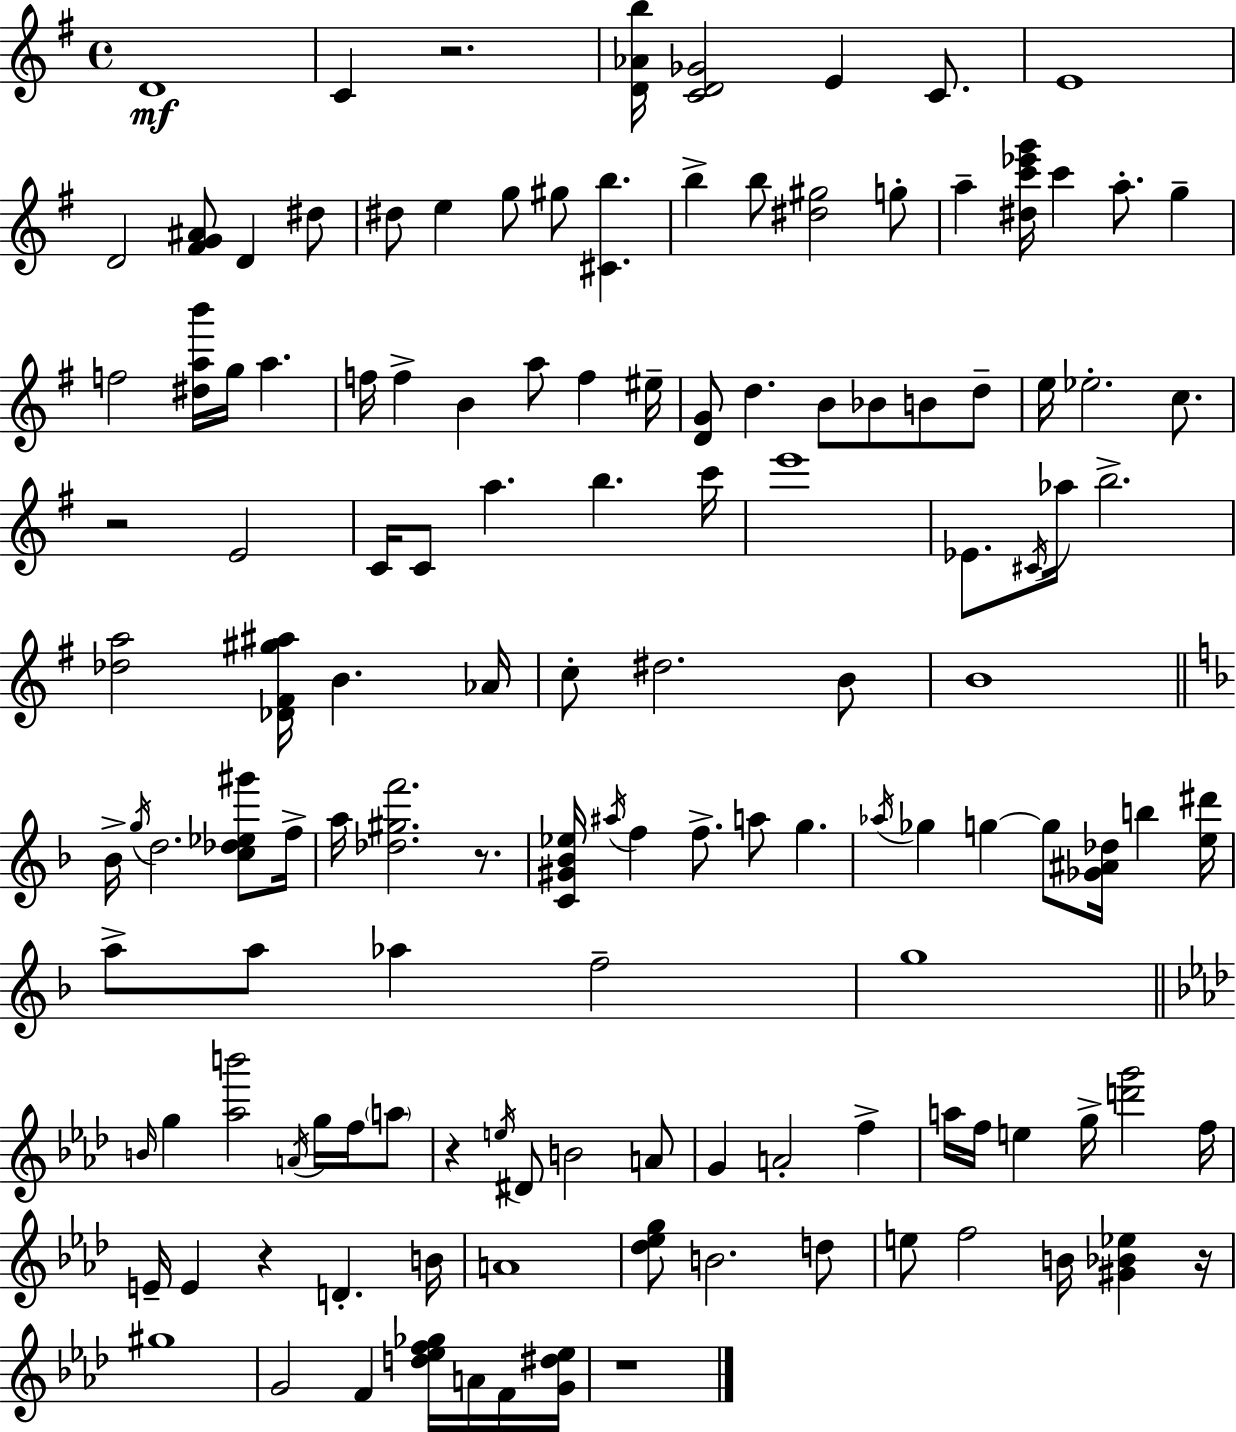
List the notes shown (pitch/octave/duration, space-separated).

D4/w C4/q R/h. [D4,Ab4,B5]/s [C4,D4,Gb4]/h E4/q C4/e. E4/w D4/h [F#4,G4,A#4]/e D4/q D#5/e D#5/e E5/q G5/e G#5/e [C#4,B5]/q. B5/q B5/e [D#5,G#5]/h G5/e A5/q [D#5,C6,Eb6,G6]/s C6/q A5/e. G5/q F5/h [D#5,A5,B6]/s G5/s A5/q. F5/s F5/q B4/q A5/e F5/q E#5/s [D4,G4]/e D5/q. B4/e Bb4/e B4/e D5/e E5/s Eb5/h. C5/e. R/h E4/h C4/s C4/e A5/q. B5/q. C6/s E6/w Eb4/e. {C#4/s} Ab5/s B5/h. [Db5,A5]/h [Db4,F#4,G#5,A#5]/s B4/q. Ab4/s C5/e D#5/h. B4/e B4/w Bb4/s {G5/s} D5/h. [C5,Db5,Eb5,G#6]/e F5/s A5/s [Db5,G#5,F6]/h. R/e. [C4,G#4,Bb4,Eb5]/s {A#5/s} F5/q F5/e. A5/e G5/q. {Ab5/s} Gb5/q G5/q G5/e [Gb4,A#4,Db5]/s B5/q [E5,D#6]/s A5/e A5/e Ab5/q F5/h G5/w {B4/s} G5/q [Ab5,B6]/h {A4/s} G5/s F5/s A5/e R/q {E5/s} D#4/e B4/h A4/e G4/q A4/h F5/q A5/s F5/s E5/q G5/s [D6,G6]/h F5/s E4/s E4/q R/q D4/q. B4/s A4/w [Db5,Eb5,G5]/e B4/h. D5/e E5/e F5/h B4/s [G#4,Bb4,Eb5]/q R/s G#5/w G4/h F4/q [D5,Eb5,F5,Gb5]/s A4/s F4/s [G4,D#5,Eb5]/s R/w